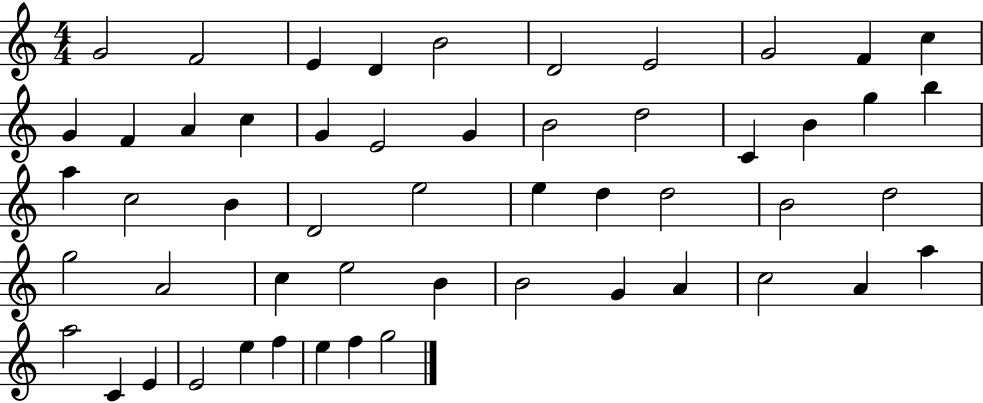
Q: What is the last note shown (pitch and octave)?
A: G5